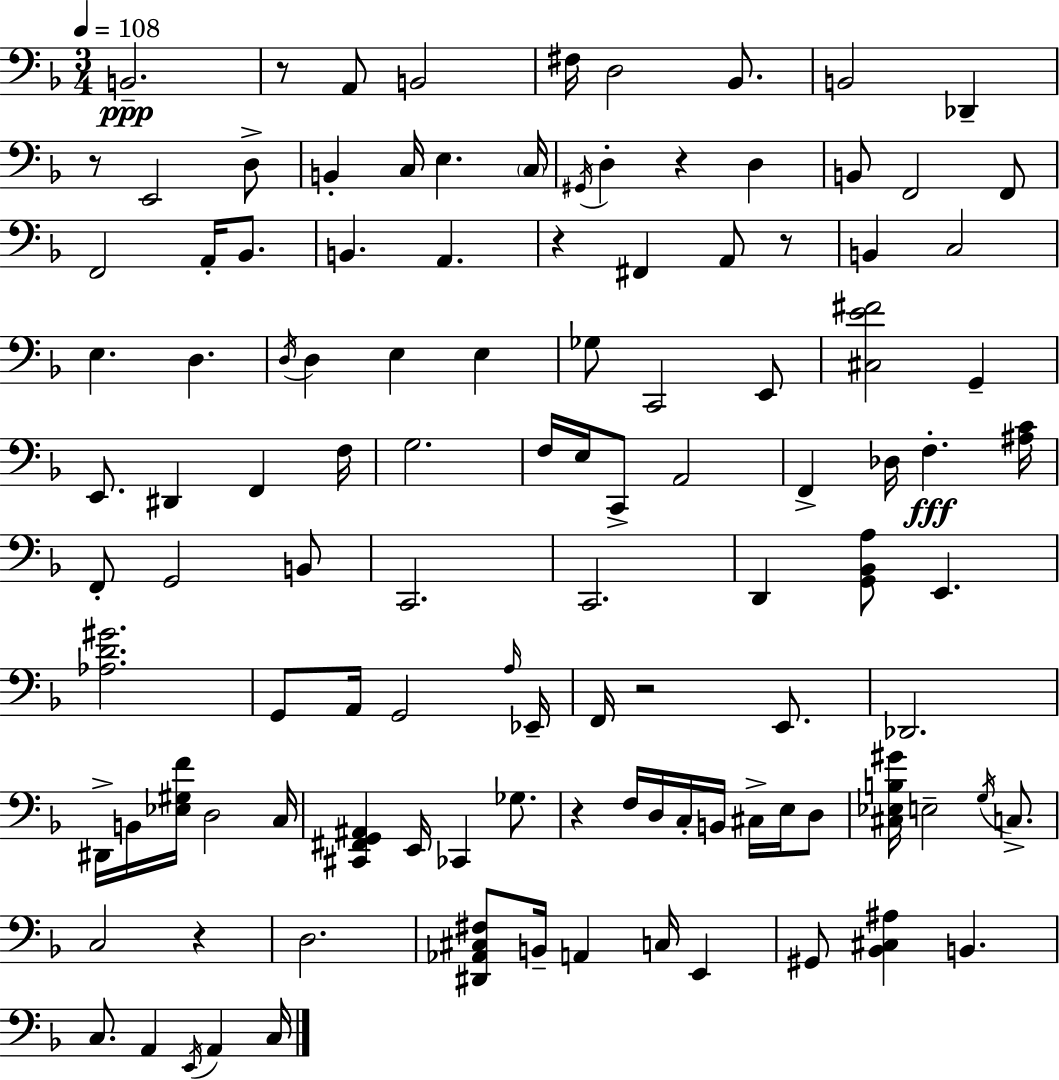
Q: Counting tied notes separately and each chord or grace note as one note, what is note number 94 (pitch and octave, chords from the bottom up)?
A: B2